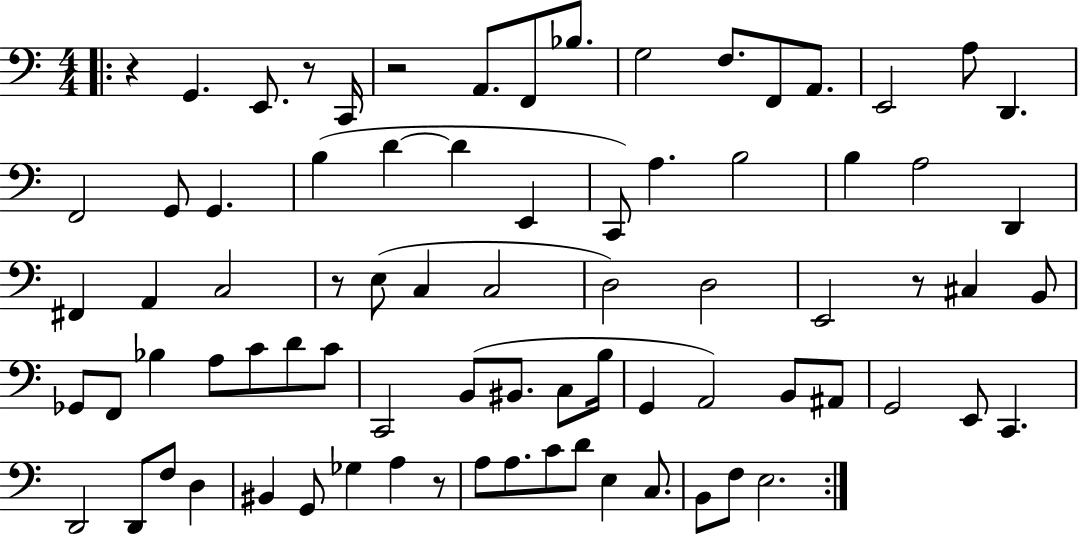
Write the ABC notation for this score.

X:1
T:
M:4/4
L:1/8
K:C clef=bass
|: z2 G,,3 E,,3/2 z C,,/2 | z4 A,,3/2 F,, _B,3/2 | G,4 F,3/2 F,, A,,3/2 | E,,4 A, D,,3 |
F,,4 G,, G,,3 | (B,2 D2- D2 E,,2 | C,,) A,3 B,4 | B,2 A,4 D,,2 |
^F,,2 A,,2 C,4 | z (E, C,2 C,4 | D,4) D,4 | E,,4 z ^C,2 B,, |
_G,, F,, _B,2 A, C D C | C,,4 (B,, ^B,,3/2 C, =B,/2 | G,,2 A,,4) B,, ^A,, | G,,4 E,, C,,3 |
D,,4 D,, F, D,2 | ^B,,2 G,, _G,2 A,2 z | A, A,3/2 C D E,2 C,3/2 | B,, F, E,6 :|